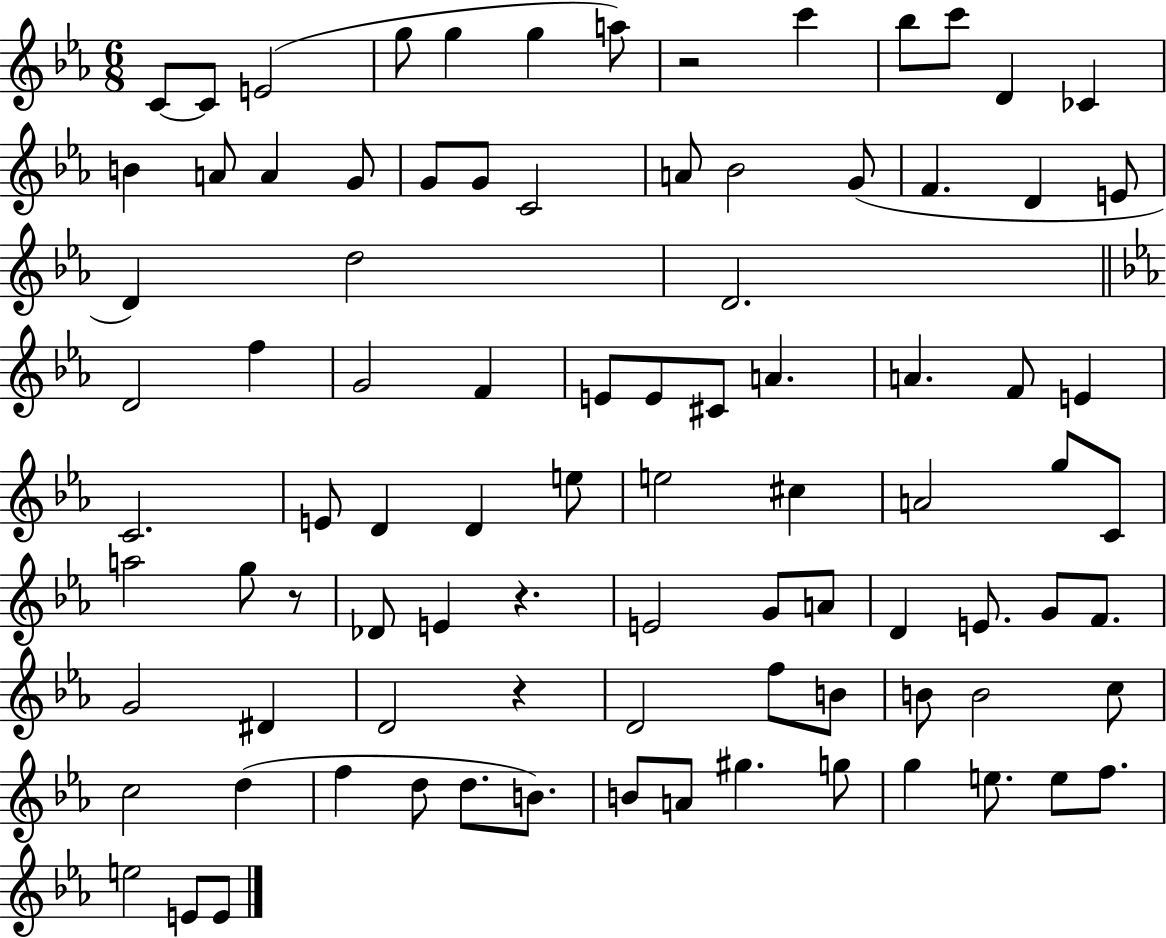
C4/e C4/e E4/h G5/e G5/q G5/q A5/e R/h C6/q Bb5/e C6/e D4/q Cb4/q B4/q A4/e A4/q G4/e G4/e G4/e C4/h A4/e Bb4/h G4/e F4/q. D4/q E4/e D4/q D5/h D4/h. D4/h F5/q G4/h F4/q E4/e E4/e C#4/e A4/q. A4/q. F4/e E4/q C4/h. E4/e D4/q D4/q E5/e E5/h C#5/q A4/h G5/e C4/e A5/h G5/e R/e Db4/e E4/q R/q. E4/h G4/e A4/e D4/q E4/e. G4/e F4/e. G4/h D#4/q D4/h R/q D4/h F5/e B4/e B4/e B4/h C5/e C5/h D5/q F5/q D5/e D5/e. B4/e. B4/e A4/e G#5/q. G5/e G5/q E5/e. E5/e F5/e. E5/h E4/e E4/e